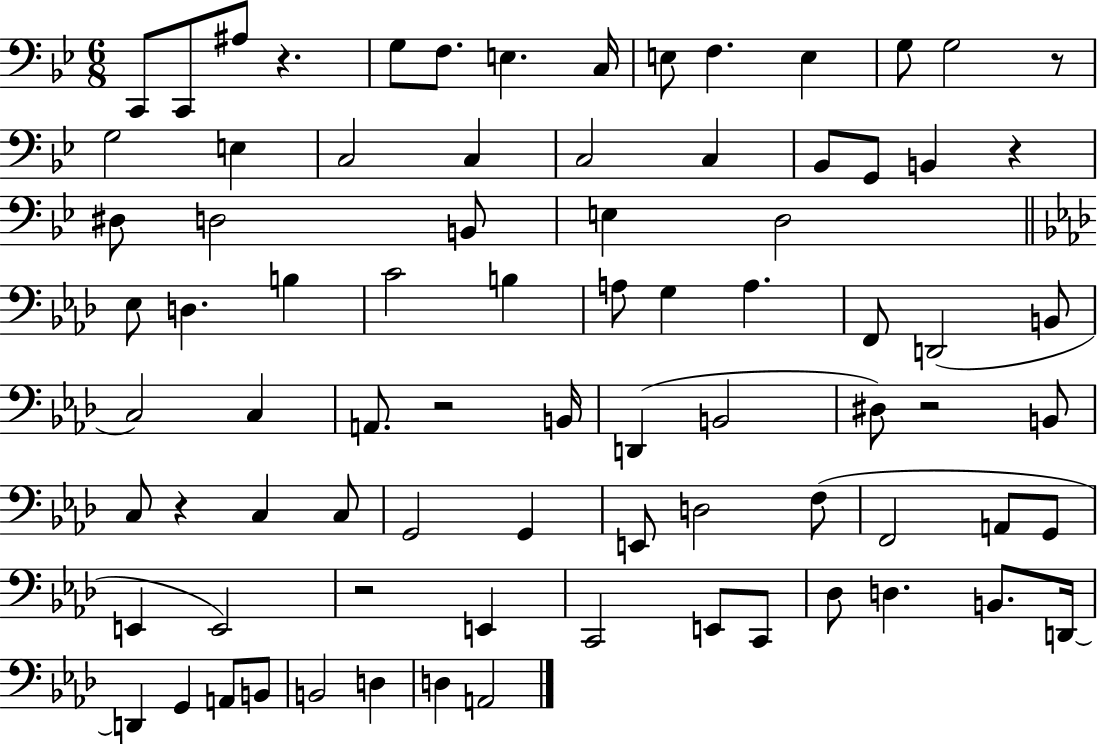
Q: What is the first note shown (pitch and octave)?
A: C2